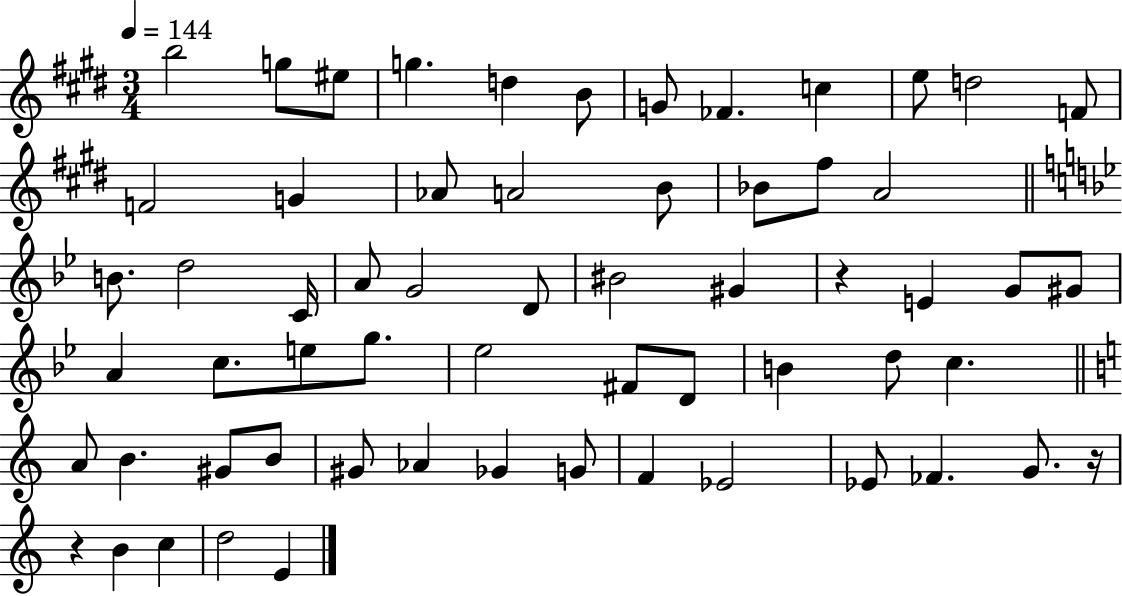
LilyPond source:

{
  \clef treble
  \numericTimeSignature
  \time 3/4
  \key e \major
  \tempo 4 = 144
  b''2 g''8 eis''8 | g''4. d''4 b'8 | g'8 fes'4. c''4 | e''8 d''2 f'8 | \break f'2 g'4 | aes'8 a'2 b'8 | bes'8 fis''8 a'2 | \bar "||" \break \key bes \major b'8. d''2 c'16 | a'8 g'2 d'8 | bis'2 gis'4 | r4 e'4 g'8 gis'8 | \break a'4 c''8. e''8 g''8. | ees''2 fis'8 d'8 | b'4 d''8 c''4. | \bar "||" \break \key c \major a'8 b'4. gis'8 b'8 | gis'8 aes'4 ges'4 g'8 | f'4 ees'2 | ees'8 fes'4. g'8. r16 | \break r4 b'4 c''4 | d''2 e'4 | \bar "|."
}